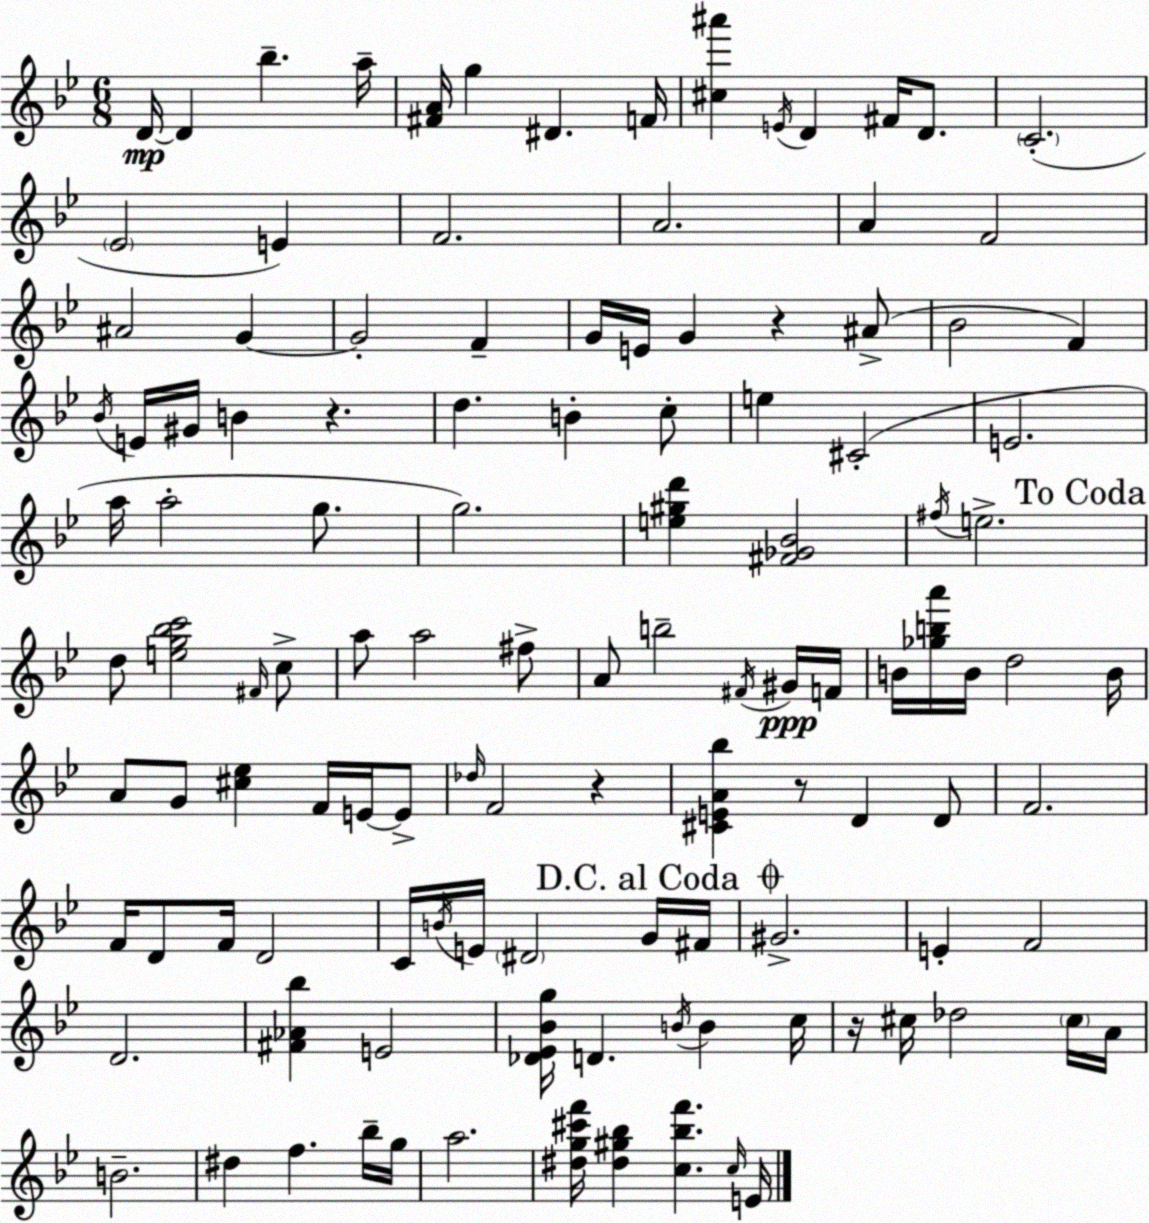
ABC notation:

X:1
T:
M:6/8
L:1/8
K:Bb
!mp!D/2- D2 !tenuto!b3 !tenuto!a/2 | [^FA]/2 g2 ^D3 =F/2 | [^c^a']2 {/=E/2} D2 ^F/2 D3/2 | (.C6 |
E4 =E2) | F6 | A6 | A2 F4 |
^A4 G2- | .G4 !tenuto!F2 | G/2 =E/2 G2 z2 (!accent!^A | B4 F2) |
{/B/2} =E/2 ^G/2 =B2 z3 | d3 .=B2 .c | =e2 (.^C4 | =E6 |
a/2 .a4 g3/2 | g6) | [=e^gd']2 [^F_GB]4 | {/^f/2} !accent!=e6 "^To Coda"|
d [=egbc']4 {^F/2} !accent!c | a a4 !accent!^f | A !tenuto!=b4 {/^F/2} !ppp!^G/2 =F/2 | =B/2 [_g=ba']/2 =B/2 d4 =B/2 |
A G [^ce]2 F/2 =E/2- !accent!=E | {_d/2} F4 z2 | [^C=EAb]2 z D2 D | F6 |
F/2 D F/2 D4 | C/2 {/=B/2} =E/2 ^D4 G/2 ^F/2 "^D.C. al Coda"| !coda!!accent!^G6 | .=E2 F4 |
D6 | [^F_Ab]2 =E4 | [_DEBg]/2 =D3 {/=B/2} =B2 c/2 | z/2 ^c/2 _d4 ^c/2 A/2 |
!tenuto!=B6 | ^d2 f3 !tenuto!b/2 g/2 | a6 | [^dg^c'f']/2 [^d^gb]2 [=cbf']3 {=c/2} =E/2 |]